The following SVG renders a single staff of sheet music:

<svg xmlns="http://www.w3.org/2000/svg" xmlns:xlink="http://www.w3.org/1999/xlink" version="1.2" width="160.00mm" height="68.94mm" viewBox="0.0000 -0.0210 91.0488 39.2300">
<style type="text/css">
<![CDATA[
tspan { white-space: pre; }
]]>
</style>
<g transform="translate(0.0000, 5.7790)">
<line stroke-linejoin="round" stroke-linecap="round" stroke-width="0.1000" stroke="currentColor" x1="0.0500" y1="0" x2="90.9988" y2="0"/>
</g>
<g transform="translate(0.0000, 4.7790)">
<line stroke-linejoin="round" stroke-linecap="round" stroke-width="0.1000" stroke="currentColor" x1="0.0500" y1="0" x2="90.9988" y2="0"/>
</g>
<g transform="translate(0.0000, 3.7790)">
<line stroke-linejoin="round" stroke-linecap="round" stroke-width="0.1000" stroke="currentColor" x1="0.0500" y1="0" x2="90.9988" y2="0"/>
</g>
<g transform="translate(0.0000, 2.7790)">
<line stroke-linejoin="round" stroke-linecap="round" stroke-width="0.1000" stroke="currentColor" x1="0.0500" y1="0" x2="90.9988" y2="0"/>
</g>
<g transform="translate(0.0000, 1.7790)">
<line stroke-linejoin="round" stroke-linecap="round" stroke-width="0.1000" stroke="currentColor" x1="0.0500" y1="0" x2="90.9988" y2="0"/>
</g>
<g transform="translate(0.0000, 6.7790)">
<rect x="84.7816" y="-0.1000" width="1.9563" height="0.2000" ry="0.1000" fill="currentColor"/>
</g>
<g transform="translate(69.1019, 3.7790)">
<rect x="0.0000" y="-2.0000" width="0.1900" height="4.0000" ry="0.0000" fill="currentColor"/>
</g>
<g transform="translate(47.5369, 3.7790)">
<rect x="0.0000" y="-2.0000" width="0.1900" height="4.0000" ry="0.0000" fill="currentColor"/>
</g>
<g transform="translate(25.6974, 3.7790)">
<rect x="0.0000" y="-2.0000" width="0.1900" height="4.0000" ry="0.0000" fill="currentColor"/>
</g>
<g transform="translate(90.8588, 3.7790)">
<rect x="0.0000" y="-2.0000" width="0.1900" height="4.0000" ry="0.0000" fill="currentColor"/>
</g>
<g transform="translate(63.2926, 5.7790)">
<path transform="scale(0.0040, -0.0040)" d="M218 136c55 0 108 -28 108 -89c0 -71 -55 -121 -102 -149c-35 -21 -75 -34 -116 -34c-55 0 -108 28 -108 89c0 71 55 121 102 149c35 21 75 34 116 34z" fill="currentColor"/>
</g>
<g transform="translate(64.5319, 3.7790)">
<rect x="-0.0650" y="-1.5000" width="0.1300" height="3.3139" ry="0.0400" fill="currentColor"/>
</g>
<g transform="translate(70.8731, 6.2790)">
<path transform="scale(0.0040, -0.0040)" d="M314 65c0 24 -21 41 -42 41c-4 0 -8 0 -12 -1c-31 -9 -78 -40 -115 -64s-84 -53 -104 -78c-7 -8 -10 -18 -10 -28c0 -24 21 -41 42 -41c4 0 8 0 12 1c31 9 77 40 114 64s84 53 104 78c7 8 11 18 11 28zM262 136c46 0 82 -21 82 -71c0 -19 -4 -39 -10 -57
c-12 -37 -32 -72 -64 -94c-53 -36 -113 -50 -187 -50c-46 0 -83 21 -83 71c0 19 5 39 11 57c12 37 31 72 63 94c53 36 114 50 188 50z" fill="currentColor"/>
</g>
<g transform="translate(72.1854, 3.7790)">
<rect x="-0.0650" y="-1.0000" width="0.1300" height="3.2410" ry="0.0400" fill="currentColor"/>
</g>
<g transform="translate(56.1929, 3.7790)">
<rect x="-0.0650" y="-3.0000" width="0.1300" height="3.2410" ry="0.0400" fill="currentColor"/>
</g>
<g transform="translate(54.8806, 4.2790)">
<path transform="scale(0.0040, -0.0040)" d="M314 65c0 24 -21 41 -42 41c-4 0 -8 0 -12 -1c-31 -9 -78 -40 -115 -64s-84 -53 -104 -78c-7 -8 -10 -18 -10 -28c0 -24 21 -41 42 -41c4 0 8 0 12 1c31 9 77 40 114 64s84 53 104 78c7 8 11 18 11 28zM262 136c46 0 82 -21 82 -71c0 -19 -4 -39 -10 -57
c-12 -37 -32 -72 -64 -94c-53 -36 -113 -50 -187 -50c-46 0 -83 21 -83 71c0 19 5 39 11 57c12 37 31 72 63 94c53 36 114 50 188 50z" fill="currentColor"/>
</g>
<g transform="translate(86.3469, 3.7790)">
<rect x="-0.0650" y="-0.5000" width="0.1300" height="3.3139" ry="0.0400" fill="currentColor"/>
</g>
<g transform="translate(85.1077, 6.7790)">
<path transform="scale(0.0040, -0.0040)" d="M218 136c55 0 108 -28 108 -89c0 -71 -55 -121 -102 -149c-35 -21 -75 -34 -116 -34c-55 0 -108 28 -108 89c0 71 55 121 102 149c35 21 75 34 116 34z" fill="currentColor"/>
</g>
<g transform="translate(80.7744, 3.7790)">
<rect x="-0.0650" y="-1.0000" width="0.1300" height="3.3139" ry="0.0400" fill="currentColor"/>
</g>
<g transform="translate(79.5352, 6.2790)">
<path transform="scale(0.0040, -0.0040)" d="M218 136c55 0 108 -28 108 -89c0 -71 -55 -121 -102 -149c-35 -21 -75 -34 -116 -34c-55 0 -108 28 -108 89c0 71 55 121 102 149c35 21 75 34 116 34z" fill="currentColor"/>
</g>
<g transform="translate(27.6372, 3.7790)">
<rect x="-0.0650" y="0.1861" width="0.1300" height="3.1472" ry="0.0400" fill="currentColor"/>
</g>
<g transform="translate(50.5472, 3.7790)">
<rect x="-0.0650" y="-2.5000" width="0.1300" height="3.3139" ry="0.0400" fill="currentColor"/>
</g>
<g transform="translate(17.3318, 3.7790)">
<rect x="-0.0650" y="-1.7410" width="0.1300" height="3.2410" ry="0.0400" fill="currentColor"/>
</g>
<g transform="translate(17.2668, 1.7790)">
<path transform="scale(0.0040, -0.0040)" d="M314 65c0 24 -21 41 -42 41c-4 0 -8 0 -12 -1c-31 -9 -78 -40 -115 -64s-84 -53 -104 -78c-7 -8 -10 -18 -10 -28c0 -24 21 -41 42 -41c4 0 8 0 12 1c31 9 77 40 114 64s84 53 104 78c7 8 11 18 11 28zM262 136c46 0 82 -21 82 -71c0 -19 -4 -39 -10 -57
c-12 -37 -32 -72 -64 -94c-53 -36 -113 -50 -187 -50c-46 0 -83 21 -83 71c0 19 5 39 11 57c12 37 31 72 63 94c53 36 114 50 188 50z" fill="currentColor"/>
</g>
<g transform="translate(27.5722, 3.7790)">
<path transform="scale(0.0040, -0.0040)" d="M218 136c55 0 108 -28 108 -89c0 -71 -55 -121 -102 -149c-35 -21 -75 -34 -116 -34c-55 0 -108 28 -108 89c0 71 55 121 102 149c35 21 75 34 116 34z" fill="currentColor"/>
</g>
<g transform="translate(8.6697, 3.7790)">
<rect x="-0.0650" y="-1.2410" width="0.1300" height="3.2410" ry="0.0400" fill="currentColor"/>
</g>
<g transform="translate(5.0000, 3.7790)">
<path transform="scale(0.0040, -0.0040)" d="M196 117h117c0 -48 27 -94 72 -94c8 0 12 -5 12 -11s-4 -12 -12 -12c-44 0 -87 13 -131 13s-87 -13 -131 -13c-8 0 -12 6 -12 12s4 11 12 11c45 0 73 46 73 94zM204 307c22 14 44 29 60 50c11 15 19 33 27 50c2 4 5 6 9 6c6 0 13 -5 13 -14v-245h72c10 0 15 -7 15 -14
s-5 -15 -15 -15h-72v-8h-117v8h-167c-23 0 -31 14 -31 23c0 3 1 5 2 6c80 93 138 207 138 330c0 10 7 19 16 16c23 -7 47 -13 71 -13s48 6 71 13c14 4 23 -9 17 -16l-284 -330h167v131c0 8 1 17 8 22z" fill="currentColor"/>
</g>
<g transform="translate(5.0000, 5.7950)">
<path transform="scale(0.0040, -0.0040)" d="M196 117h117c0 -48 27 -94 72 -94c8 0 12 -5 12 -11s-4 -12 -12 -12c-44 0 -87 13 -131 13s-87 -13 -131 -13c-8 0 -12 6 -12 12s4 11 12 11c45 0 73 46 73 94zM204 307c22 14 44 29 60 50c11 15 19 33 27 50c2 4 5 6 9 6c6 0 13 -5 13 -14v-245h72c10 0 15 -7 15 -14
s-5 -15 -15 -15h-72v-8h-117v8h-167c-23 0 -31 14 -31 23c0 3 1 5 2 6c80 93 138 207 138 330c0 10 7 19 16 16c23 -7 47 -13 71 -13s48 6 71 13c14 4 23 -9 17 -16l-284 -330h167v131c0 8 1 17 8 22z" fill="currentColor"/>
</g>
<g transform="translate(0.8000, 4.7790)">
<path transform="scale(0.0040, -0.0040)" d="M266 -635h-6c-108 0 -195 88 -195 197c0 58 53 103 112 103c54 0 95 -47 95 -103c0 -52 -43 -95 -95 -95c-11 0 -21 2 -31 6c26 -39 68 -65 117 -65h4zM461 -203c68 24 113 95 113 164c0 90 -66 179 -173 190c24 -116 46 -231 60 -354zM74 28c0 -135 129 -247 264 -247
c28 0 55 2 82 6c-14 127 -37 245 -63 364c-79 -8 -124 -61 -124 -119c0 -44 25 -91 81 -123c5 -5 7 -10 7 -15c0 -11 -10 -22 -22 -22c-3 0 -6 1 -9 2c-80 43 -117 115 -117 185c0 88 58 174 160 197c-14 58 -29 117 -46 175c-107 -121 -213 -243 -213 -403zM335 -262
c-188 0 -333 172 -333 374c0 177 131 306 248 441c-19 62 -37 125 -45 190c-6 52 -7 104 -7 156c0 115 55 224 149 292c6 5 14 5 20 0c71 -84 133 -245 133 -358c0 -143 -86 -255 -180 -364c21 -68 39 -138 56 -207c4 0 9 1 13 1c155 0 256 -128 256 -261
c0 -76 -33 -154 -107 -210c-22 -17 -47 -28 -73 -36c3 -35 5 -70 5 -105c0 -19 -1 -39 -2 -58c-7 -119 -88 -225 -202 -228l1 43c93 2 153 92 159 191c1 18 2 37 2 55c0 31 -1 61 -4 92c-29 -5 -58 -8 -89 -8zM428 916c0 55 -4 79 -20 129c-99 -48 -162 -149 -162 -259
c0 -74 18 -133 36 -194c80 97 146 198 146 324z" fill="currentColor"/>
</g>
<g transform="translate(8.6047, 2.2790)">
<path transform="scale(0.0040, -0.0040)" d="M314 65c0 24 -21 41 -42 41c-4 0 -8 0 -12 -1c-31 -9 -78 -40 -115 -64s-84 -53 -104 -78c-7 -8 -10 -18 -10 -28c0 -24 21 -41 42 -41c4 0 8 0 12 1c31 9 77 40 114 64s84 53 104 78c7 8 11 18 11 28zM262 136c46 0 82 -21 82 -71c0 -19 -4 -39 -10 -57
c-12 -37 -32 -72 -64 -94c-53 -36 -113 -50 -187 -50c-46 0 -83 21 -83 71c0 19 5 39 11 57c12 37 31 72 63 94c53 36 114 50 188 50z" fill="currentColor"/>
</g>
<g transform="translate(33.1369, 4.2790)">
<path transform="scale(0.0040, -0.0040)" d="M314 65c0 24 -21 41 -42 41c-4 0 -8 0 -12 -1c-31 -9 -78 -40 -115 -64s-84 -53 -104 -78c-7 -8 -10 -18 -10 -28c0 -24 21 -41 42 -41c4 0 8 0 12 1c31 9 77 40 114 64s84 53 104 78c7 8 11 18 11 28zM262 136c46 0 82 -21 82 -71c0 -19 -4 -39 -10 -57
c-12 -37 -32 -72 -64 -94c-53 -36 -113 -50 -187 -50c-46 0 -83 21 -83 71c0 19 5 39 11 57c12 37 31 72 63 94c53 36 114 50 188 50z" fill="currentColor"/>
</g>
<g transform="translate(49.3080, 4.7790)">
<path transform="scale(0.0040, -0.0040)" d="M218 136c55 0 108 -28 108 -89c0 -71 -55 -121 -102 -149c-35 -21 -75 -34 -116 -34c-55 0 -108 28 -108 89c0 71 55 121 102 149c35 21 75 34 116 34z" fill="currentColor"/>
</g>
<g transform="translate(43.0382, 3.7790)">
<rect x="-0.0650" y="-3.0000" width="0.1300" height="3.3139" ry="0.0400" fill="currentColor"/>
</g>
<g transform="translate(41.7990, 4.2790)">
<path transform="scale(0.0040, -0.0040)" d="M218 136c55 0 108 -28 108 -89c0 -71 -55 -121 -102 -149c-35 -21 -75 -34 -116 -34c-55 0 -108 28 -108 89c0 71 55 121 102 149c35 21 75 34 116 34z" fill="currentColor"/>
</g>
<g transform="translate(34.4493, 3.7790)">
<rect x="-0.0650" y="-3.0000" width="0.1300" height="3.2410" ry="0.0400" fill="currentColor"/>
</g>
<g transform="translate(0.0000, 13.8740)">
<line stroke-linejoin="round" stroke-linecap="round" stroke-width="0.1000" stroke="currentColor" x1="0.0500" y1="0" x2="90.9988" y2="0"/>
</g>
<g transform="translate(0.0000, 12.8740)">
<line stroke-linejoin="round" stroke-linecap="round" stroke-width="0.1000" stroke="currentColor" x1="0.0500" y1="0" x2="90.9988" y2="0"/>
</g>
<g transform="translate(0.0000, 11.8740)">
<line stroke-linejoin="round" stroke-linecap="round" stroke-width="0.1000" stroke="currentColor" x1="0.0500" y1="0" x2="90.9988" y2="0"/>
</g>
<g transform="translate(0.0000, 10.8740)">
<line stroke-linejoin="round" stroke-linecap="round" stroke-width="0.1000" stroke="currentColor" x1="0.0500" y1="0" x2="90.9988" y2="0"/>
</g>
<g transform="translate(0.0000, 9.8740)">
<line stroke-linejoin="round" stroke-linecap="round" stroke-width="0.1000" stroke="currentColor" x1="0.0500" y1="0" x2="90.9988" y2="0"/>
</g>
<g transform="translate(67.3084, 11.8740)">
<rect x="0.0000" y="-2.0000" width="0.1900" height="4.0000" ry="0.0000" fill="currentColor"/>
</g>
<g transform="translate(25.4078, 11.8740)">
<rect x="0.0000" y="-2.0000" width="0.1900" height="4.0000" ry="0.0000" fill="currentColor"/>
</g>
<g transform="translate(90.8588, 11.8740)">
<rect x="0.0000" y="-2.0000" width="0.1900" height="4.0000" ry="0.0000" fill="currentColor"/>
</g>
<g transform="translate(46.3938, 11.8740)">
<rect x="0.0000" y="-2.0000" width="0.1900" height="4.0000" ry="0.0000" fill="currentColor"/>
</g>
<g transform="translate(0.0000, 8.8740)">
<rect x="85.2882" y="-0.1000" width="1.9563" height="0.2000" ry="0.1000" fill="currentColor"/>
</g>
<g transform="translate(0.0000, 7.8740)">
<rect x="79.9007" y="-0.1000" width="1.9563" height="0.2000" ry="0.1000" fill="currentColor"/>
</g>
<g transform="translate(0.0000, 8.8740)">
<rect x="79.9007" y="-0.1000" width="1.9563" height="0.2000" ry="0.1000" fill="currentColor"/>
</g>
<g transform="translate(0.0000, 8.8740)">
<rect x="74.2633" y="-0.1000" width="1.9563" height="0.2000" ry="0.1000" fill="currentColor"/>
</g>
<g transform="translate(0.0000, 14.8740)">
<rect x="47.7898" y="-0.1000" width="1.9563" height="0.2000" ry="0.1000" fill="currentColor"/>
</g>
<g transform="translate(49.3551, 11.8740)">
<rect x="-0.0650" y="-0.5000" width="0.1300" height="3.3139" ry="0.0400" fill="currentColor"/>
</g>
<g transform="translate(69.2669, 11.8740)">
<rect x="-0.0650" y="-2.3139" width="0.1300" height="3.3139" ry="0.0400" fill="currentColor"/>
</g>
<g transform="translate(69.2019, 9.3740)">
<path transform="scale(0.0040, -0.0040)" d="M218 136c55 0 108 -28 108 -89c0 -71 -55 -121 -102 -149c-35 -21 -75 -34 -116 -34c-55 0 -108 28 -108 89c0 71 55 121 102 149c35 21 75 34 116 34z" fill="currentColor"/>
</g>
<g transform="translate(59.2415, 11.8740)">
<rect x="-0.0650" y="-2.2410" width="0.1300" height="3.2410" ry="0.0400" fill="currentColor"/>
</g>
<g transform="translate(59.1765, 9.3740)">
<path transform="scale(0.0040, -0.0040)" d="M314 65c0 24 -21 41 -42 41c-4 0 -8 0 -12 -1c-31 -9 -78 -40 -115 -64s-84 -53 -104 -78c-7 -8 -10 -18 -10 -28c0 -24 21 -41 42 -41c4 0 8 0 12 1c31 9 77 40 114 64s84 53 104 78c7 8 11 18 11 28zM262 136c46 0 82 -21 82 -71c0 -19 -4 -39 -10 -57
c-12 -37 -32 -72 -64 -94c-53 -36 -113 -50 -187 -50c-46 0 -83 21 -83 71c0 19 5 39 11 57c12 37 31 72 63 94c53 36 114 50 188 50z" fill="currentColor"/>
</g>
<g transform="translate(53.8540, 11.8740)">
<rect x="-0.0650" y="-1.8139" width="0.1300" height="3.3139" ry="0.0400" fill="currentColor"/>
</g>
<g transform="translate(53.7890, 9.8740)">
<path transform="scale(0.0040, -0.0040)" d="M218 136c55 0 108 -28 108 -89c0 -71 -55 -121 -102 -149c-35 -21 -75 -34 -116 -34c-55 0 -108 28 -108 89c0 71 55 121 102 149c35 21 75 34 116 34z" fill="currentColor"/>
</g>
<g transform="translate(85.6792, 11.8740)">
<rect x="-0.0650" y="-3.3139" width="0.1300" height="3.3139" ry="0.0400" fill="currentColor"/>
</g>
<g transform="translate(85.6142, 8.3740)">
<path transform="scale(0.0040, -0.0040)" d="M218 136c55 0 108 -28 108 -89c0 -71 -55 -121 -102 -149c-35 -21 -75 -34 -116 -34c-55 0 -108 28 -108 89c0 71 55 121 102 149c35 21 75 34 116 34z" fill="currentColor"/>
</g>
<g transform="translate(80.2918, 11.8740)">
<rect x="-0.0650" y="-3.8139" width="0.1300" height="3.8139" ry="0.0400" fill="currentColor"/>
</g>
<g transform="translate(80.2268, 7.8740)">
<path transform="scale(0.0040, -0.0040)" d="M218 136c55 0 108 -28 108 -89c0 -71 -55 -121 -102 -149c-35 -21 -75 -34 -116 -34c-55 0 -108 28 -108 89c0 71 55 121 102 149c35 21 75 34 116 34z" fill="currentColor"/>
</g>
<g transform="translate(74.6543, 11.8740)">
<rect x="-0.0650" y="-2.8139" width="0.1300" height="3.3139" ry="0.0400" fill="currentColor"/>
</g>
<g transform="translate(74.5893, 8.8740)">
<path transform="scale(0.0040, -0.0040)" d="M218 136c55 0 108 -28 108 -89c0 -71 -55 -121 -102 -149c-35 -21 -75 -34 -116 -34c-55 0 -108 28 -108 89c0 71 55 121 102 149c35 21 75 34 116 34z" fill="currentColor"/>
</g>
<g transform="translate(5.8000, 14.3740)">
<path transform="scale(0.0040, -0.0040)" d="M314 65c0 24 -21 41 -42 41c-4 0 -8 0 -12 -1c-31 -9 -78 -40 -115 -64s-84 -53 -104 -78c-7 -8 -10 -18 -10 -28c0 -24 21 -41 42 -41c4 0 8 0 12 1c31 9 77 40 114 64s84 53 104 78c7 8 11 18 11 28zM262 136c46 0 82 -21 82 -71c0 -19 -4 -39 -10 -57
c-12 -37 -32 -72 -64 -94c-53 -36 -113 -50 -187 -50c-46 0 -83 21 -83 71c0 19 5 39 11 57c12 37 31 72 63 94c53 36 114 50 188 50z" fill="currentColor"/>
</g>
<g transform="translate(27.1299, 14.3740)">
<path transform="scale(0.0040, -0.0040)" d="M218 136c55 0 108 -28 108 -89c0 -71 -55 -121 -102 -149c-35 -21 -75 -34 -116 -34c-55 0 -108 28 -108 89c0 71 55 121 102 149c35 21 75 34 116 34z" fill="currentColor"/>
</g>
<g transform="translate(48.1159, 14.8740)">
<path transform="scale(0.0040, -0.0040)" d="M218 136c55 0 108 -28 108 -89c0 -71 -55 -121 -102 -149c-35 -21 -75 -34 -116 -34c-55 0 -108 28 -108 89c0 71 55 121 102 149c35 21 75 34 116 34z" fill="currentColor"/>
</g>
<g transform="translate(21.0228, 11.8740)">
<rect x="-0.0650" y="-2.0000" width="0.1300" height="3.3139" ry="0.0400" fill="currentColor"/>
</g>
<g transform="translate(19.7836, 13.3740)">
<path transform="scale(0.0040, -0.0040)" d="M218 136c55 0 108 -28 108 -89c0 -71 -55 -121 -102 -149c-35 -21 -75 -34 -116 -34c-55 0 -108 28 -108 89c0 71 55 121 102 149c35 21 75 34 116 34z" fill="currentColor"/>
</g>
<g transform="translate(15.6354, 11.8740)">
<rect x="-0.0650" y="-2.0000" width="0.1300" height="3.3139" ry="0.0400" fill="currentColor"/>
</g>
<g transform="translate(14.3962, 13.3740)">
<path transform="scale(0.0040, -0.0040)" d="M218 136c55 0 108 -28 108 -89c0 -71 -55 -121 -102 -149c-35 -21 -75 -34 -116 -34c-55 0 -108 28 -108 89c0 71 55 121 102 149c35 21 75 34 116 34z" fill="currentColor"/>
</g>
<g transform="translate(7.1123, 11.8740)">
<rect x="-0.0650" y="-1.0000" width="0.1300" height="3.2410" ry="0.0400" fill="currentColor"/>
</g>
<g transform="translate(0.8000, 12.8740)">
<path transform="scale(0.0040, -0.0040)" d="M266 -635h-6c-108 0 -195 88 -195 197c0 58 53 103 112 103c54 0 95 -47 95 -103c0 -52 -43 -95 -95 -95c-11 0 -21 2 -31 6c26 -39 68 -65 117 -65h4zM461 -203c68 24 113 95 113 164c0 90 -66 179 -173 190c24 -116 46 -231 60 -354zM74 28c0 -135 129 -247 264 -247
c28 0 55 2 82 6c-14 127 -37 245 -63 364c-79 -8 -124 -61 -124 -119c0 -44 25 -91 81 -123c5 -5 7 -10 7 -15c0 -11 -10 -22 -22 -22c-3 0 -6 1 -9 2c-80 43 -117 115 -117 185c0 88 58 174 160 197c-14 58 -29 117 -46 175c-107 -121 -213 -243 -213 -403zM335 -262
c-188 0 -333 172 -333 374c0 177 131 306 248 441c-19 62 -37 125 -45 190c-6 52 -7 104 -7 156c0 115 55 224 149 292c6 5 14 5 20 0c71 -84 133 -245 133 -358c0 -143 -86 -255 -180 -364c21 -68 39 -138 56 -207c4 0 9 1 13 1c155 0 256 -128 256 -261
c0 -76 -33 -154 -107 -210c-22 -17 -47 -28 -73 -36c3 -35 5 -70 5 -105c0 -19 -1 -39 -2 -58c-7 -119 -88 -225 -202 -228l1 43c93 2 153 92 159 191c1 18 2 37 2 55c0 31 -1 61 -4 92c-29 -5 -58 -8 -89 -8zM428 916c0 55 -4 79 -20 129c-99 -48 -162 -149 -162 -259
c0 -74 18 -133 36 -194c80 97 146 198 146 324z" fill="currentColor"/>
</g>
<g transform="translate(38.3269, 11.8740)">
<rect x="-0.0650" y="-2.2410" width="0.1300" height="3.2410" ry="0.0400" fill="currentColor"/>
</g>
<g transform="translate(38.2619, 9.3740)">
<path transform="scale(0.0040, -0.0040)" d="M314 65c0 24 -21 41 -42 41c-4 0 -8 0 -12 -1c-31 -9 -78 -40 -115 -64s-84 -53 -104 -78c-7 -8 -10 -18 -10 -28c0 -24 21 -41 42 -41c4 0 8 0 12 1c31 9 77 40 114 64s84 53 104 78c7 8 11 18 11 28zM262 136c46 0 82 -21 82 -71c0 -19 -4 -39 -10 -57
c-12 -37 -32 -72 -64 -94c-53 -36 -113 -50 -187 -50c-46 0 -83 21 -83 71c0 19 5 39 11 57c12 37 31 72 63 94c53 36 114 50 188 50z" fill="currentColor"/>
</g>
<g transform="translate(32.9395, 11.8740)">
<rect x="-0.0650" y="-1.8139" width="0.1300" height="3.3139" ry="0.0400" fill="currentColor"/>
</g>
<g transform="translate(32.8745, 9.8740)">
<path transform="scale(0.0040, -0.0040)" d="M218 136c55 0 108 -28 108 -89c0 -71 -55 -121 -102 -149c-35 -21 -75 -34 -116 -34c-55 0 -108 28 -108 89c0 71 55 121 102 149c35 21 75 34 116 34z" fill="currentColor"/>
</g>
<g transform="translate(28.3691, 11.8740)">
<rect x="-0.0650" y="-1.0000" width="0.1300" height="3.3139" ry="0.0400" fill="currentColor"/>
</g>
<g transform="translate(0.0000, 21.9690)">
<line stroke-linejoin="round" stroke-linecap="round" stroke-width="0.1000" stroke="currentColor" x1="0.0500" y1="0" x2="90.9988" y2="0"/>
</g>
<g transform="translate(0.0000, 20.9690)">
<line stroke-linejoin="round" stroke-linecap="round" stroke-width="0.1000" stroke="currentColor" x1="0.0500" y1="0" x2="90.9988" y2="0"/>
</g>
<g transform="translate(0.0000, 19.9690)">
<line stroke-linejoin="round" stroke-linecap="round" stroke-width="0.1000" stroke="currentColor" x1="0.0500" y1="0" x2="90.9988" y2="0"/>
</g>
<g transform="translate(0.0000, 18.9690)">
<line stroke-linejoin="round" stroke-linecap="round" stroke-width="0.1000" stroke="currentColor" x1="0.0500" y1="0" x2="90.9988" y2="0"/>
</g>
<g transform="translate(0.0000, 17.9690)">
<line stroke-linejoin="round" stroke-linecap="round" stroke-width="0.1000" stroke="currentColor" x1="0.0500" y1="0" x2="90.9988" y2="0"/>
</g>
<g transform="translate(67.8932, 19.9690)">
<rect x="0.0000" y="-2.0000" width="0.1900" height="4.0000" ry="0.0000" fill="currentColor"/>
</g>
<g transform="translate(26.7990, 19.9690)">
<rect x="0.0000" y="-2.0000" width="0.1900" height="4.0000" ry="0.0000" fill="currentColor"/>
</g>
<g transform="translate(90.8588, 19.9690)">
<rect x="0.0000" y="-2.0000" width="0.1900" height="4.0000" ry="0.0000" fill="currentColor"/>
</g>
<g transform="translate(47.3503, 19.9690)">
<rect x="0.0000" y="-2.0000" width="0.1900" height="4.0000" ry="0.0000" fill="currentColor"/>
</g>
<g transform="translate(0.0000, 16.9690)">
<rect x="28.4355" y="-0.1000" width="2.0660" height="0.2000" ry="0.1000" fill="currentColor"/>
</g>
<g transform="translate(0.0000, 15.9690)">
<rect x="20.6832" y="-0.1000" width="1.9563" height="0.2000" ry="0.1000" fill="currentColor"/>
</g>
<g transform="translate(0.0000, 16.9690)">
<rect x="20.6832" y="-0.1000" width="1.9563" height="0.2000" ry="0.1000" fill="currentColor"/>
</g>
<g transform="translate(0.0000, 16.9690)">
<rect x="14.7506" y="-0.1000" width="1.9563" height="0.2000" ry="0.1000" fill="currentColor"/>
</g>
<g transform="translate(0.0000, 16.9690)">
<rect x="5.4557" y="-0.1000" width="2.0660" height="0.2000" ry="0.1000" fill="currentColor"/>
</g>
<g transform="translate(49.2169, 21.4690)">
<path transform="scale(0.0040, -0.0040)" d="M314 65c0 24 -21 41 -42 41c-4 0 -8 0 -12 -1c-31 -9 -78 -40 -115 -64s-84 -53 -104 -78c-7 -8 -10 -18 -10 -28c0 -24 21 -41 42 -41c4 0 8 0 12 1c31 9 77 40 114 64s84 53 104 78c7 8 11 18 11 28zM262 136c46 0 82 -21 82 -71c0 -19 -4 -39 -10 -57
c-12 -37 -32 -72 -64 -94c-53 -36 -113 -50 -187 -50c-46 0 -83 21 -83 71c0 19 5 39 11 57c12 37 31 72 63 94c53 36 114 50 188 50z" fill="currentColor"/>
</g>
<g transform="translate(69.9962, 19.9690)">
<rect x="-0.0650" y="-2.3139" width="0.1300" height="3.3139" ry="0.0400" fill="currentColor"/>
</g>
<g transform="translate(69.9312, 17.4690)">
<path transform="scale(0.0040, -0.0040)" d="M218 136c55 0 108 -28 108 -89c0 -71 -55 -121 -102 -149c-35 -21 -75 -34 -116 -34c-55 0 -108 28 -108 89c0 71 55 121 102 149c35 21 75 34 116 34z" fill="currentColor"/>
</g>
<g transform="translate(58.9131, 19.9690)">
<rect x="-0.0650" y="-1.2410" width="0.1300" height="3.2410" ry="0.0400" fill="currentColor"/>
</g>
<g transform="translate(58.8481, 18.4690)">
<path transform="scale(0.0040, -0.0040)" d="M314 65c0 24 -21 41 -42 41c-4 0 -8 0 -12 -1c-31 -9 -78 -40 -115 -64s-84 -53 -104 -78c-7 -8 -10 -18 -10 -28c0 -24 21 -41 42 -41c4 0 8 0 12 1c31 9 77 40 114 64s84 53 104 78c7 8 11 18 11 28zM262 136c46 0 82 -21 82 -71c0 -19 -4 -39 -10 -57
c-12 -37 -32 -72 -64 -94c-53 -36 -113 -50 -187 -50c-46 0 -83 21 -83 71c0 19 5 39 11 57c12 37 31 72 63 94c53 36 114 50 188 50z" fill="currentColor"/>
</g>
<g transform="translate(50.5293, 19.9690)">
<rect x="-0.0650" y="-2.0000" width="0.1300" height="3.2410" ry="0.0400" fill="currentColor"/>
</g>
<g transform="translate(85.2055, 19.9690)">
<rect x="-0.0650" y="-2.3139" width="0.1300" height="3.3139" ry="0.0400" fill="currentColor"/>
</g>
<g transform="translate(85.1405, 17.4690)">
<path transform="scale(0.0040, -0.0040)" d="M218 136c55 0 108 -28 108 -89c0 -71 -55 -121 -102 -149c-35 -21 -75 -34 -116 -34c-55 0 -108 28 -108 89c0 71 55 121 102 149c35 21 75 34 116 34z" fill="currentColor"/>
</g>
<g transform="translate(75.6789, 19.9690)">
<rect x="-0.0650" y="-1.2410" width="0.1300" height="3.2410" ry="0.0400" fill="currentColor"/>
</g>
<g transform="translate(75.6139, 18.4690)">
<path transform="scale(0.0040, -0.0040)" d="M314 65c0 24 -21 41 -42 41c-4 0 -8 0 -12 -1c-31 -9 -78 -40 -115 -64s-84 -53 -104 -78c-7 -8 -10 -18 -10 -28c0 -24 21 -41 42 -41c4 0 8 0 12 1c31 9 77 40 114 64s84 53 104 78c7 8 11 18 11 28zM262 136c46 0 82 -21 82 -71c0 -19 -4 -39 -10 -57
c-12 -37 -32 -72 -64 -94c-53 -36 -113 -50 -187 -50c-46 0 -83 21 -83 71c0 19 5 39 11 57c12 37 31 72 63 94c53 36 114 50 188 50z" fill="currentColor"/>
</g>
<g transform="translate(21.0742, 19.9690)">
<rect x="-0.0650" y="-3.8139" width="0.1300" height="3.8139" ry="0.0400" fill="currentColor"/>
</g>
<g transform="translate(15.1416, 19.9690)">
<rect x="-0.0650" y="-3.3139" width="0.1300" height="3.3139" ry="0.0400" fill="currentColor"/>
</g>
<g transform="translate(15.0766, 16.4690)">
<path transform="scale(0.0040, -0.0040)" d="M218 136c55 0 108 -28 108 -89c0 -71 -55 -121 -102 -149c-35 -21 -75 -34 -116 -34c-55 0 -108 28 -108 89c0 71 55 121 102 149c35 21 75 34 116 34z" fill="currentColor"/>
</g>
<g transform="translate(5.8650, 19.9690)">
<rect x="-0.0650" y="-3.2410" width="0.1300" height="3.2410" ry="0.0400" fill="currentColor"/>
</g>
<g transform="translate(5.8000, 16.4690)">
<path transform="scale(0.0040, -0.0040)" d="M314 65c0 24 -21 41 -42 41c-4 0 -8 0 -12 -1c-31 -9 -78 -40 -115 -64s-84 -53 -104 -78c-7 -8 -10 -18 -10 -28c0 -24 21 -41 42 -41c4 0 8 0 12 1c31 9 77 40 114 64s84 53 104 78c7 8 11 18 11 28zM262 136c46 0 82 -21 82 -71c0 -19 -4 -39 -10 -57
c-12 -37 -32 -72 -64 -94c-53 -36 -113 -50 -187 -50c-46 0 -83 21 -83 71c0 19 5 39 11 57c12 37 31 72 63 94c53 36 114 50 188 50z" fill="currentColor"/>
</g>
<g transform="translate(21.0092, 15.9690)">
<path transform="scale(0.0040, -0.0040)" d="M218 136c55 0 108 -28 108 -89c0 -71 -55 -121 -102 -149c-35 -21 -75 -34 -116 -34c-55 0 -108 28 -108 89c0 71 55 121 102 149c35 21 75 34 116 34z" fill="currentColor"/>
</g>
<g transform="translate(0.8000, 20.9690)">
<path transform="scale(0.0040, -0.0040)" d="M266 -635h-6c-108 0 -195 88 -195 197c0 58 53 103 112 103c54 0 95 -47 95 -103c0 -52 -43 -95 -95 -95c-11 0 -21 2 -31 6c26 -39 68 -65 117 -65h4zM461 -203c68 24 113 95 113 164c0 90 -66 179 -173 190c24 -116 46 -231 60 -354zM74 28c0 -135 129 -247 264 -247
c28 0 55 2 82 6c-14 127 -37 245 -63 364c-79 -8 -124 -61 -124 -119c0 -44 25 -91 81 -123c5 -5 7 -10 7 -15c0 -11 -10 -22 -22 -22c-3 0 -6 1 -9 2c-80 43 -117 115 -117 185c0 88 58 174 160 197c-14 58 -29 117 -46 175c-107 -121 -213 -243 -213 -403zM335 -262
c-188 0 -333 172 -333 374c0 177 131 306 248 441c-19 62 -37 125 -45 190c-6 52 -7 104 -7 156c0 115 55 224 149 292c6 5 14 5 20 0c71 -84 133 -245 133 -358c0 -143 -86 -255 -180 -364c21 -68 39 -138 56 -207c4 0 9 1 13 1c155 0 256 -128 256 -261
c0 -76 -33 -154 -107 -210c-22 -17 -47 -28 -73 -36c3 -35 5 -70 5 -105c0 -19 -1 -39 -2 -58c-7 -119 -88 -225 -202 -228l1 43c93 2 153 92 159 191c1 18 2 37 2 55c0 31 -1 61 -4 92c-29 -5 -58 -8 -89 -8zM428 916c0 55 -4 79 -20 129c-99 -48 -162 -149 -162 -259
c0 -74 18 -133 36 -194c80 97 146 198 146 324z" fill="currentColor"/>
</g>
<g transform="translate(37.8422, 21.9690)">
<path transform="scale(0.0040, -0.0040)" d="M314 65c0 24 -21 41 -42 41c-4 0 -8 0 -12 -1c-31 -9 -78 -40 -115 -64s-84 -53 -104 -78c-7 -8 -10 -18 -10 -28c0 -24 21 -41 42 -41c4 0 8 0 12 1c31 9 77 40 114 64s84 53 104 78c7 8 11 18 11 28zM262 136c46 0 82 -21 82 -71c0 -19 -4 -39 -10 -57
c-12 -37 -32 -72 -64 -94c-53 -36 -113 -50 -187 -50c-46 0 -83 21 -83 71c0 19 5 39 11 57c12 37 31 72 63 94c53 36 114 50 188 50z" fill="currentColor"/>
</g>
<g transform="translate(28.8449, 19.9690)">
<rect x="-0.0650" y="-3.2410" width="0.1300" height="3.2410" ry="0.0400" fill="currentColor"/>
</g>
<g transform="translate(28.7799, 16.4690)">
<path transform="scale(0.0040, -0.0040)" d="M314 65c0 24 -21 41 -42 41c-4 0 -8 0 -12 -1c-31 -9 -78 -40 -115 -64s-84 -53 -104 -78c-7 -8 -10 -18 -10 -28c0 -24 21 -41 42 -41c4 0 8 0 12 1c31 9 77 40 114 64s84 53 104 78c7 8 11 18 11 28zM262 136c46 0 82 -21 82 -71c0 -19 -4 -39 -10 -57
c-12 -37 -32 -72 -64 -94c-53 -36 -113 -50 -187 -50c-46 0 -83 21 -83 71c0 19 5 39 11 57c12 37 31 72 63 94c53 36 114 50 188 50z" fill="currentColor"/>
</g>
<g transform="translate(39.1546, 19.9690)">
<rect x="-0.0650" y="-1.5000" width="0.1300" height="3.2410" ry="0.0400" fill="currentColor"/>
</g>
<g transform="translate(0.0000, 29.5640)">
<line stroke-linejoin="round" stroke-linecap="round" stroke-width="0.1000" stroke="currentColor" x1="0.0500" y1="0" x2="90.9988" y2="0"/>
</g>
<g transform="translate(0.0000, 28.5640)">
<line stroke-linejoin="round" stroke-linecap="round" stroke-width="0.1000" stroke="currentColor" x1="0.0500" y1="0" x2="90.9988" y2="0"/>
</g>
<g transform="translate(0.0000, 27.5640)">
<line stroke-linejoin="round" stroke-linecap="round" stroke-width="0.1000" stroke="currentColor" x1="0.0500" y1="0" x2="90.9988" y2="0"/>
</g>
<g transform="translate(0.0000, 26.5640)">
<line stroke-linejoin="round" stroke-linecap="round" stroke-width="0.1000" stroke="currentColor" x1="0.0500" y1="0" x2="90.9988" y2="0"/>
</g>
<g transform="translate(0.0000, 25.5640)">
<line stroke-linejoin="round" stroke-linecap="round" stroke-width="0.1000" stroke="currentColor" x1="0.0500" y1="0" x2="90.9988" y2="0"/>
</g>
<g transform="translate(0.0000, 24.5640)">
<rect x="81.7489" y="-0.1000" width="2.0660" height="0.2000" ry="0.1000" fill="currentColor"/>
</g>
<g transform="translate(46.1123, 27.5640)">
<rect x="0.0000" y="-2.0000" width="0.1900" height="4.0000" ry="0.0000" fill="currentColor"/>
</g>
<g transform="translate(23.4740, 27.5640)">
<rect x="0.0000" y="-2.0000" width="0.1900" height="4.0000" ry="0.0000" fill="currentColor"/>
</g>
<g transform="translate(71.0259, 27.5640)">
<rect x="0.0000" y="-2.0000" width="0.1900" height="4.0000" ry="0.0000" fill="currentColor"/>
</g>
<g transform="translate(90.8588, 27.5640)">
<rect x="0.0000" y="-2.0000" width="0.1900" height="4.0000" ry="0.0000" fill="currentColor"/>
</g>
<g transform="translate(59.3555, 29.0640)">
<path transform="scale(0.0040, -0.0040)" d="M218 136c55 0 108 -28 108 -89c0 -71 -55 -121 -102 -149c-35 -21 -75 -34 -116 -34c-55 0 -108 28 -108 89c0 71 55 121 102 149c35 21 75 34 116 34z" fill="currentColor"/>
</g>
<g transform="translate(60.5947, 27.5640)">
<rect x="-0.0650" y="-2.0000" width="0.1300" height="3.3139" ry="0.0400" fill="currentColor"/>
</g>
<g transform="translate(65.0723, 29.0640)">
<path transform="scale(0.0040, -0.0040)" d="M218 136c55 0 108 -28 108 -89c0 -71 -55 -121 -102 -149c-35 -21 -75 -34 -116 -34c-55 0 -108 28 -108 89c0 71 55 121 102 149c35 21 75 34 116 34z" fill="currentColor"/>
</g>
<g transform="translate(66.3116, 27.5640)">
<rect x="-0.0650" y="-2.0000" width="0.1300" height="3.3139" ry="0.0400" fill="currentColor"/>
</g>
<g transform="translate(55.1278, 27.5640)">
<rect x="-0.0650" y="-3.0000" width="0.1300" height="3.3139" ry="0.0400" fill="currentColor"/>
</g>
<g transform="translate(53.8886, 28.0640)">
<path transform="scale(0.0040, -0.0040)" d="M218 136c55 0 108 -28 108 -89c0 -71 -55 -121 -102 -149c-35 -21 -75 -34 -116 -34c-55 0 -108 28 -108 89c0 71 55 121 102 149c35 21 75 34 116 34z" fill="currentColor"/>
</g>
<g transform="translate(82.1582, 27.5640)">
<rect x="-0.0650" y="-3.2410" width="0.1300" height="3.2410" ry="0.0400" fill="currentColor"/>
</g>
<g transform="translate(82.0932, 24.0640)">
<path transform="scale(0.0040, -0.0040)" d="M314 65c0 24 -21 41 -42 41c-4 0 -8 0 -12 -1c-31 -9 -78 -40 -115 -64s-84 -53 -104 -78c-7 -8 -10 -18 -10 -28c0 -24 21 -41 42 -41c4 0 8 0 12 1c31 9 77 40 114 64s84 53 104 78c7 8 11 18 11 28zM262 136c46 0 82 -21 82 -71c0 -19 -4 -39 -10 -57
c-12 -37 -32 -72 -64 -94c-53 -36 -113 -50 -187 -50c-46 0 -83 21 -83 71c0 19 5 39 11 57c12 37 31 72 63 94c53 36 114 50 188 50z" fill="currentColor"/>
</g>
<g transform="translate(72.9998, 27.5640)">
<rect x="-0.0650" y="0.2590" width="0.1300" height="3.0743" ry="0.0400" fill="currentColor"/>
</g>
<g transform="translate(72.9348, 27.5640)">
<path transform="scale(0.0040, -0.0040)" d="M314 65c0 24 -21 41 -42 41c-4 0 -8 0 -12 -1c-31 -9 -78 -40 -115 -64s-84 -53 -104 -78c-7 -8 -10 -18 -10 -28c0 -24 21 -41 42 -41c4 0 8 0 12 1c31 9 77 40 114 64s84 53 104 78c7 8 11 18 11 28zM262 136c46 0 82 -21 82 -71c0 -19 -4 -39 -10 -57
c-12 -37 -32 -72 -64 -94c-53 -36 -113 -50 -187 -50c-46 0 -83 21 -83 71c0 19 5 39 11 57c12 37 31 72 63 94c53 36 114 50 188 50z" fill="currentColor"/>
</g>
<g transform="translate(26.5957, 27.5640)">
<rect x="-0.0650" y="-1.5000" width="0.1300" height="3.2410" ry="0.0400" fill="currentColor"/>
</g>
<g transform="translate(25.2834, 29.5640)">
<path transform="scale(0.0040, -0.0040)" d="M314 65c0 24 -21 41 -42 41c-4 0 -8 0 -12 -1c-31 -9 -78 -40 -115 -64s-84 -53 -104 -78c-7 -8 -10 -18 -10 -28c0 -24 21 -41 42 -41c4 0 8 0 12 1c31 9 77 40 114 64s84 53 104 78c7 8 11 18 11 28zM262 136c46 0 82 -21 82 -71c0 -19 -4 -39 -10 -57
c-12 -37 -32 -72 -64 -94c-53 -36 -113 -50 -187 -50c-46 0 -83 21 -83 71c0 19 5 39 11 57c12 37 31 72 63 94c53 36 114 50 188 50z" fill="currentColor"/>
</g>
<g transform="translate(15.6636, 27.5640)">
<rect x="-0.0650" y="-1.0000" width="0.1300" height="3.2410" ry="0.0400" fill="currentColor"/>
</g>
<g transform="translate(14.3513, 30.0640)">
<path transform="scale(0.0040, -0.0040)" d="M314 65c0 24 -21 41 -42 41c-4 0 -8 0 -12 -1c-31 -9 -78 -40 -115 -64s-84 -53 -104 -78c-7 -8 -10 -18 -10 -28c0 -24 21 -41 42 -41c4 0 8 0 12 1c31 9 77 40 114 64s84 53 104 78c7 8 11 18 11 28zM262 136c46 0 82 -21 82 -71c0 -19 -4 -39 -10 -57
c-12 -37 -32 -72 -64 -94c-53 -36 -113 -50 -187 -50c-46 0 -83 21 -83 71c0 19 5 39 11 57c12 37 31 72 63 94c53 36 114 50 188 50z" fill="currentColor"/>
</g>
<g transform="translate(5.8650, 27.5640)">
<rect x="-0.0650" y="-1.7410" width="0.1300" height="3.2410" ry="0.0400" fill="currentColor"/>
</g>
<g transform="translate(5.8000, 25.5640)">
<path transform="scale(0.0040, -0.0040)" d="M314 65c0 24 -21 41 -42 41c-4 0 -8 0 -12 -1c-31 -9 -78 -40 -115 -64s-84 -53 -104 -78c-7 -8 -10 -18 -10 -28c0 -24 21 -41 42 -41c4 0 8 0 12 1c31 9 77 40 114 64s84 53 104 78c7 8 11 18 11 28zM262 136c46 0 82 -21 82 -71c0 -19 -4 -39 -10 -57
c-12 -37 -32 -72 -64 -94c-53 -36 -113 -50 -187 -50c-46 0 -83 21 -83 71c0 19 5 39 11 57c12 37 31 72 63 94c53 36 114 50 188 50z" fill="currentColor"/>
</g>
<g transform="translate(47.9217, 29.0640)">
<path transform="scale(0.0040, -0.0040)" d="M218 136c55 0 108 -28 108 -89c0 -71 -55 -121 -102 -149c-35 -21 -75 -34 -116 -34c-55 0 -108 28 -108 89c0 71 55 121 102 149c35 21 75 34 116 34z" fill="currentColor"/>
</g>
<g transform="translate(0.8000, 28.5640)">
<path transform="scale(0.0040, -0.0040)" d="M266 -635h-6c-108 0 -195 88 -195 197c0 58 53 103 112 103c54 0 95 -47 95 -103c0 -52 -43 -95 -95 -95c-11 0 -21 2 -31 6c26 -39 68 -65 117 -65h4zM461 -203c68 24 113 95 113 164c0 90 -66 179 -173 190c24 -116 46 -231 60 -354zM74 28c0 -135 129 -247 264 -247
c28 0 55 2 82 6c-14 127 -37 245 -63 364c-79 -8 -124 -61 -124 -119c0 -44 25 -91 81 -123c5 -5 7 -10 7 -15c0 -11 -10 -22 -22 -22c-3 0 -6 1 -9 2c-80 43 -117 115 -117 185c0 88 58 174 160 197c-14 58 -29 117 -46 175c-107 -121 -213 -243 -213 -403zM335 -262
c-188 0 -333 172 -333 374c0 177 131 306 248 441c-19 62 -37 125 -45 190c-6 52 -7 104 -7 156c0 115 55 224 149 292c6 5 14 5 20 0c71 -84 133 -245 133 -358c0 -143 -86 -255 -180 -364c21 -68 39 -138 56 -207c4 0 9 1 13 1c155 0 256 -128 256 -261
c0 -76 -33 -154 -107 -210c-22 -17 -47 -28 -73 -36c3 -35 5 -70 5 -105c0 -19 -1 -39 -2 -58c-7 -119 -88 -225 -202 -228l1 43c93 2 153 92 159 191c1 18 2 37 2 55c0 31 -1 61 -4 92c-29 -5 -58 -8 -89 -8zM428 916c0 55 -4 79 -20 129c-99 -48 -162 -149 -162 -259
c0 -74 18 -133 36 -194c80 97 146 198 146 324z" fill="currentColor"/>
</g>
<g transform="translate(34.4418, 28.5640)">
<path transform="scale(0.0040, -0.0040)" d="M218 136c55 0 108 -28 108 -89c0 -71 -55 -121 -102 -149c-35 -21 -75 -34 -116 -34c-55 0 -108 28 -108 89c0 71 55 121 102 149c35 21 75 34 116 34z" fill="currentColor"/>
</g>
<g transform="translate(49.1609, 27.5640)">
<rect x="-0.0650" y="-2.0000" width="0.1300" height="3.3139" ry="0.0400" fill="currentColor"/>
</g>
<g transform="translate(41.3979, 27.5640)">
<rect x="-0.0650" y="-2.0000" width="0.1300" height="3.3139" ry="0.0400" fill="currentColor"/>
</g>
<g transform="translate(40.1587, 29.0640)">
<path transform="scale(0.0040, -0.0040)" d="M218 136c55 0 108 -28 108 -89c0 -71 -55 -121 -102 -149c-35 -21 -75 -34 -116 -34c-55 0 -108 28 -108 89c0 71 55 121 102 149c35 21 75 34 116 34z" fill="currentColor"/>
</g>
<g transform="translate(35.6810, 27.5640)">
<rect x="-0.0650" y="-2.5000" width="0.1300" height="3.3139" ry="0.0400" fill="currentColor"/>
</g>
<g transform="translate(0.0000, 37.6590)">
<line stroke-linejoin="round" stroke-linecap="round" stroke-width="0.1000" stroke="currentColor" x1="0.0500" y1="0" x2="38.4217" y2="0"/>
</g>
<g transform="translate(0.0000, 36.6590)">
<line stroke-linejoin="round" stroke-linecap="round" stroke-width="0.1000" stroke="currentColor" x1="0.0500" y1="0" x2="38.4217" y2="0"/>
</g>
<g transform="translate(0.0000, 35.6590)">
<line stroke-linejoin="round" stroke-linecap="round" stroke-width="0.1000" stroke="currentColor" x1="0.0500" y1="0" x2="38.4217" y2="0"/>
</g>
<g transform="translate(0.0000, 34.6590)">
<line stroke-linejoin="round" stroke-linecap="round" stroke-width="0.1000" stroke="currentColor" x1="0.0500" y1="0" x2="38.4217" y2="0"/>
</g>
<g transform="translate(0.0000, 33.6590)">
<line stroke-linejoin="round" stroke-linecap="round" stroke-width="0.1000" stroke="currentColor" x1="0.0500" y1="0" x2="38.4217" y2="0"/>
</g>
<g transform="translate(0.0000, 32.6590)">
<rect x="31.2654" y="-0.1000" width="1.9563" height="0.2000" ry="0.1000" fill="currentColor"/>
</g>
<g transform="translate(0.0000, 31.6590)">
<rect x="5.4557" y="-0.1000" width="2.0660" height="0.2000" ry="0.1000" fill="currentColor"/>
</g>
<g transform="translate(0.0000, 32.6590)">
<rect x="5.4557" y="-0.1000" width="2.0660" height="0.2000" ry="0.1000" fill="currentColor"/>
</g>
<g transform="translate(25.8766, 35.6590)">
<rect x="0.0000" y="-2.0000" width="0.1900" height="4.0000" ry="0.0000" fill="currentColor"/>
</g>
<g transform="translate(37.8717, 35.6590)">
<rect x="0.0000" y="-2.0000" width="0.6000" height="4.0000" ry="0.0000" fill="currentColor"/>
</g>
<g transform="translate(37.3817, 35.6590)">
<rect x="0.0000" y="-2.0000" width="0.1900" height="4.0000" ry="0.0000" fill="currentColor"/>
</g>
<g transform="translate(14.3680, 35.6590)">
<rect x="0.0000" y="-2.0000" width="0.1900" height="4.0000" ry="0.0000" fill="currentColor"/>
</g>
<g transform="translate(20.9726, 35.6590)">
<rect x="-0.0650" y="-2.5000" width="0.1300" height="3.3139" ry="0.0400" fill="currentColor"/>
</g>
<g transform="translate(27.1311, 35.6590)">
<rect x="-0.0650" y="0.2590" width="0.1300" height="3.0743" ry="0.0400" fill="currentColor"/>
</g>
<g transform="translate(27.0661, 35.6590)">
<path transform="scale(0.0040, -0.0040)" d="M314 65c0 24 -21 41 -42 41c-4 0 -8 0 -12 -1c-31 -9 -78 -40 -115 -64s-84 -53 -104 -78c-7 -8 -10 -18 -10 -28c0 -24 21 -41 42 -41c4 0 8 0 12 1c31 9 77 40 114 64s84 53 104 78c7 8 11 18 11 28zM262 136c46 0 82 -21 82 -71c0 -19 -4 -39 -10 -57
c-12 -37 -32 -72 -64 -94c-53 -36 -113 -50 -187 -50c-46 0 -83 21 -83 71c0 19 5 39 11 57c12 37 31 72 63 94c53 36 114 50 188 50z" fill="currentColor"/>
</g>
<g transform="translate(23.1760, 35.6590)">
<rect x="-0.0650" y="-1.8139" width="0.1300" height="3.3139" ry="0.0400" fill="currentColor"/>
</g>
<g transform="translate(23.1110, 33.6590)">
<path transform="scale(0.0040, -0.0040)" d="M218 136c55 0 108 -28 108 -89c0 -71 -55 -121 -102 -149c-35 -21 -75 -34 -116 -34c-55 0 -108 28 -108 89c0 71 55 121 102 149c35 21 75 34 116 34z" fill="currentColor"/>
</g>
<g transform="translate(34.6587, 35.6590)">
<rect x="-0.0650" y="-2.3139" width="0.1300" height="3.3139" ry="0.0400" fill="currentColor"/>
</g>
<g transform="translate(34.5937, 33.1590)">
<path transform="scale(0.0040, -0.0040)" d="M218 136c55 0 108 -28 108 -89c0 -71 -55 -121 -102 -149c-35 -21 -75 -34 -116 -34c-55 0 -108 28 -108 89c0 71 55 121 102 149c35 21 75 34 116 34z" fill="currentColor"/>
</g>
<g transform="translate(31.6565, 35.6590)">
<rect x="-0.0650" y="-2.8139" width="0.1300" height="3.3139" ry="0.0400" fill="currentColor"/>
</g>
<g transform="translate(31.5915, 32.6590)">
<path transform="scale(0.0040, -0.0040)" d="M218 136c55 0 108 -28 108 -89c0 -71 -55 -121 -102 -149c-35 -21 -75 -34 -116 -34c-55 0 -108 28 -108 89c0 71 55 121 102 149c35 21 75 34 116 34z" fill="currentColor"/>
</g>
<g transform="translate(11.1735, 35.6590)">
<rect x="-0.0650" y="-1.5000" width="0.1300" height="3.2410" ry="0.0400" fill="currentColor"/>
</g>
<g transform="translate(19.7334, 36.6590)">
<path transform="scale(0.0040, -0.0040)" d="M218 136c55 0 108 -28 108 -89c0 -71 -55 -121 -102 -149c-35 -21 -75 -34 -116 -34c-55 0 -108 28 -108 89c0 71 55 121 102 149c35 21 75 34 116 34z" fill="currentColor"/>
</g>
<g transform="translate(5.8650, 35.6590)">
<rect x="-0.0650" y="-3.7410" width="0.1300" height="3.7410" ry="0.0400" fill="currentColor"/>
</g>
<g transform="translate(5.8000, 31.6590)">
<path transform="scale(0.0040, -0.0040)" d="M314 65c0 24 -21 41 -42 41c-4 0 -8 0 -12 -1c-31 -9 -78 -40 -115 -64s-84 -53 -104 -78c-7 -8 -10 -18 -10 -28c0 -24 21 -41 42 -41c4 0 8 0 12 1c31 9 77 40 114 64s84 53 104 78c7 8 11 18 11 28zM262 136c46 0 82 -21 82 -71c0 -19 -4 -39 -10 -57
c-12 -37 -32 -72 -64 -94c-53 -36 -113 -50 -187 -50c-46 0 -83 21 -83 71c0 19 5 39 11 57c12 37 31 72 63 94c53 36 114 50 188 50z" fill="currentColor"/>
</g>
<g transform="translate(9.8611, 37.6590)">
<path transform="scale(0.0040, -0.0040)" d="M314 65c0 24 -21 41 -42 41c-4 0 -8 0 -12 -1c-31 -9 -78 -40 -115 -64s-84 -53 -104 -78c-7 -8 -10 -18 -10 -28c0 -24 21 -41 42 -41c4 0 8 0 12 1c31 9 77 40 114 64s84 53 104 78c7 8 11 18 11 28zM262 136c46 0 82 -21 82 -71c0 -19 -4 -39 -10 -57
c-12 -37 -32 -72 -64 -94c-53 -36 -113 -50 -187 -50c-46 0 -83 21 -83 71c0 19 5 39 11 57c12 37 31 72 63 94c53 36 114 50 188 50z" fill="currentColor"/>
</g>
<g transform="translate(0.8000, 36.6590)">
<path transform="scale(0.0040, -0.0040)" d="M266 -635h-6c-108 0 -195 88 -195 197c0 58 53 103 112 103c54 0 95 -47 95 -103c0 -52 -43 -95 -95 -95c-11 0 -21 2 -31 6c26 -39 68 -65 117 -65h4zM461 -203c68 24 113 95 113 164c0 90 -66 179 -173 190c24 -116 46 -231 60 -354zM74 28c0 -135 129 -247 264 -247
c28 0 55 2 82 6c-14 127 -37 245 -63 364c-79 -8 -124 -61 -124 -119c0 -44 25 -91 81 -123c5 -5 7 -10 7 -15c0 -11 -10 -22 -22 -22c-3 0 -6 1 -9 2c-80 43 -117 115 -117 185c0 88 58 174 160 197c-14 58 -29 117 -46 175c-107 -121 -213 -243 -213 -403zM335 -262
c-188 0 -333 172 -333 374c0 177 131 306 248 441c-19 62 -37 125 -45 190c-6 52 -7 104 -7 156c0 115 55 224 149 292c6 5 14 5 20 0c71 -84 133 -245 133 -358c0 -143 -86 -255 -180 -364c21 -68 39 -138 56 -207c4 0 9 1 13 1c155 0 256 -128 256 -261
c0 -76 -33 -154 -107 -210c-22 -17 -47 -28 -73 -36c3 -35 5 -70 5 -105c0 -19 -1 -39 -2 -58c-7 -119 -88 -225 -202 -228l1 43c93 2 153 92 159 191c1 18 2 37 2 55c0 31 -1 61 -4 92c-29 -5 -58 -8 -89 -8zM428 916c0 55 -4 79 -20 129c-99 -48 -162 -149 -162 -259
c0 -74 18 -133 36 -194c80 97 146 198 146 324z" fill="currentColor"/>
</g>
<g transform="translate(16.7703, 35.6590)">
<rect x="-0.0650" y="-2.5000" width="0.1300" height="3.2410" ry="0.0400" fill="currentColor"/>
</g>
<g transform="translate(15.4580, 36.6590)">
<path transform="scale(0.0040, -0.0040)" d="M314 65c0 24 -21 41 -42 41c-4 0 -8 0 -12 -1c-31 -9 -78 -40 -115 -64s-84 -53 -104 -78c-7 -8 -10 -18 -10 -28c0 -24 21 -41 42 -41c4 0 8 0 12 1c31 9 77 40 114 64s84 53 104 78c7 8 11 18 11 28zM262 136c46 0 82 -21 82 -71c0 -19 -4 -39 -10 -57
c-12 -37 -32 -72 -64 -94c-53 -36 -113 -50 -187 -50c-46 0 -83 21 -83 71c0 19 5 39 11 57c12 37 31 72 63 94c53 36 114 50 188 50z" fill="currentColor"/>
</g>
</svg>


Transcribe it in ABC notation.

X:1
T:
M:4/4
L:1/8
K:C
e4 f4 | B2 A4 A2 | G2 A4 E2 | D4 D2 C2 |
D4 F2 F2 | D2 f2 g4 | C2 f2 g4 | g2 a2 c'2 b2 |
b4 b2 c'2 | b4 E4 | F4 e4 | g2 e4 g2 |
f4 D4 | E4 G2 F2 | F2 A2 F2 F2 | B4 b4 |
c'4 E4 | G4 G2 f2 | B4 a2 g2 |]